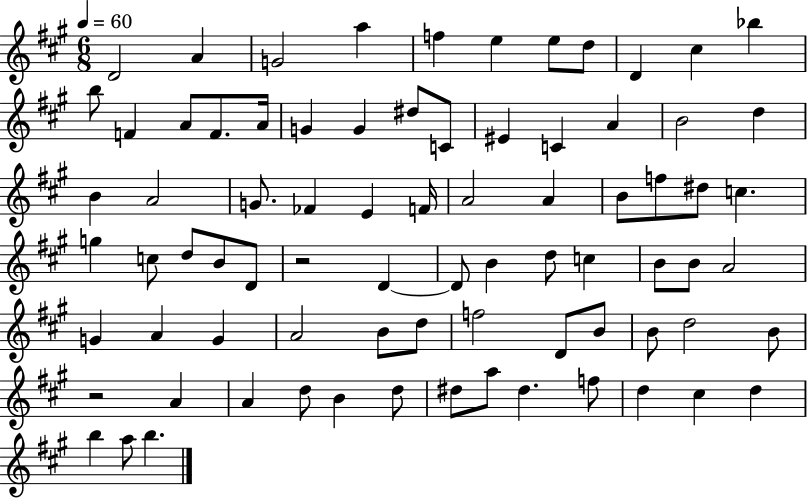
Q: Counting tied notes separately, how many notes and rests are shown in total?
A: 79